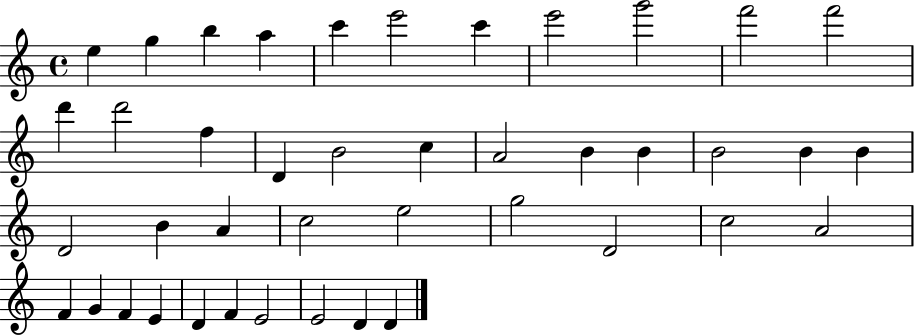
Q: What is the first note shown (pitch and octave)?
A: E5